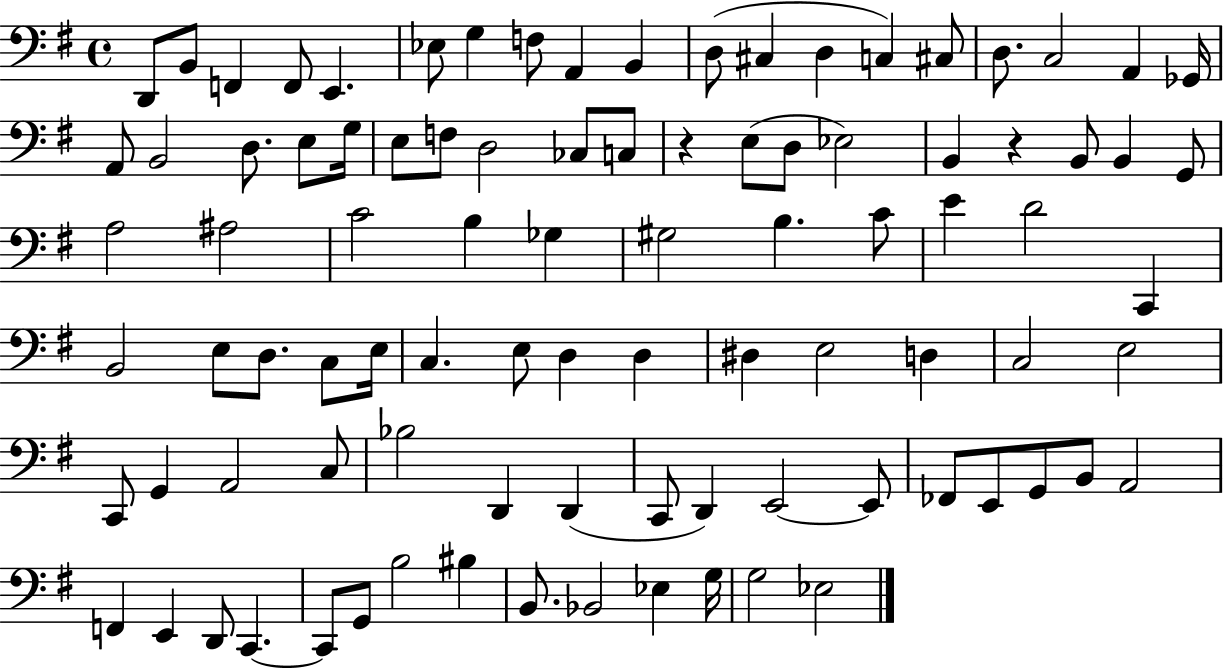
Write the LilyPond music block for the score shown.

{
  \clef bass
  \time 4/4
  \defaultTimeSignature
  \key g \major
  d,8 b,8 f,4 f,8 e,4. | ees8 g4 f8 a,4 b,4 | d8( cis4 d4 c4) cis8 | d8. c2 a,4 ges,16 | \break a,8 b,2 d8. e8 g16 | e8 f8 d2 ces8 c8 | r4 e8( d8 ees2) | b,4 r4 b,8 b,4 g,8 | \break a2 ais2 | c'2 b4 ges4 | gis2 b4. c'8 | e'4 d'2 c,4 | \break b,2 e8 d8. c8 e16 | c4. e8 d4 d4 | dis4 e2 d4 | c2 e2 | \break c,8 g,4 a,2 c8 | bes2 d,4 d,4( | c,8 d,4) e,2~ e,8 | fes,8 e,8 g,8 b,8 a,2 | \break f,4 e,4 d,8 c,4.~ | c,8 g,8 b2 bis4 | b,8. bes,2 ees4 g16 | g2 ees2 | \break \bar "|."
}